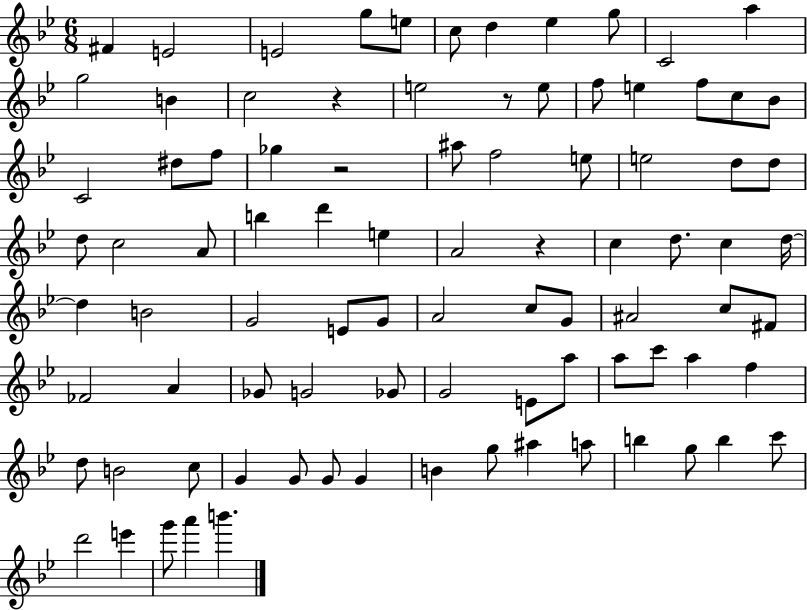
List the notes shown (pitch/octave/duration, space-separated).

F#4/q E4/h E4/h G5/e E5/e C5/e D5/q Eb5/q G5/e C4/h A5/q G5/h B4/q C5/h R/q E5/h R/e E5/e F5/e E5/q F5/e C5/e Bb4/e C4/h D#5/e F5/e Gb5/q R/h A#5/e F5/h E5/e E5/h D5/e D5/e D5/e C5/h A4/e B5/q D6/q E5/q A4/h R/q C5/q D5/e. C5/q D5/s D5/q B4/h G4/h E4/e G4/e A4/h C5/e G4/e A#4/h C5/e F#4/e Fb4/h A4/q Gb4/e G4/h Gb4/e G4/h E4/e A5/e A5/e C6/e A5/q F5/q D5/e B4/h C5/e G4/q G4/e G4/e G4/q B4/q G5/e A#5/q A5/e B5/q G5/e B5/q C6/e D6/h E6/q G6/e A6/q B6/q.